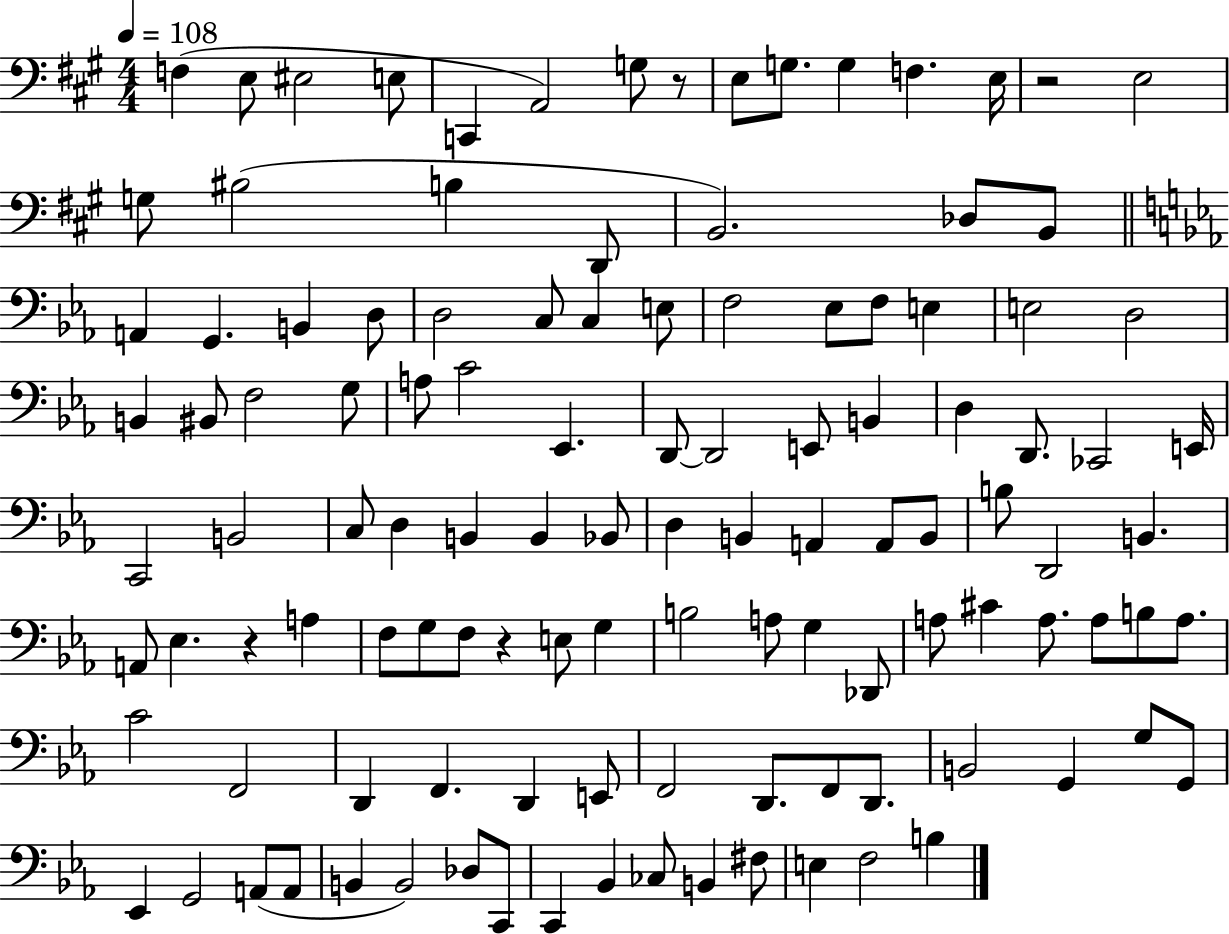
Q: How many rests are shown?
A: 4